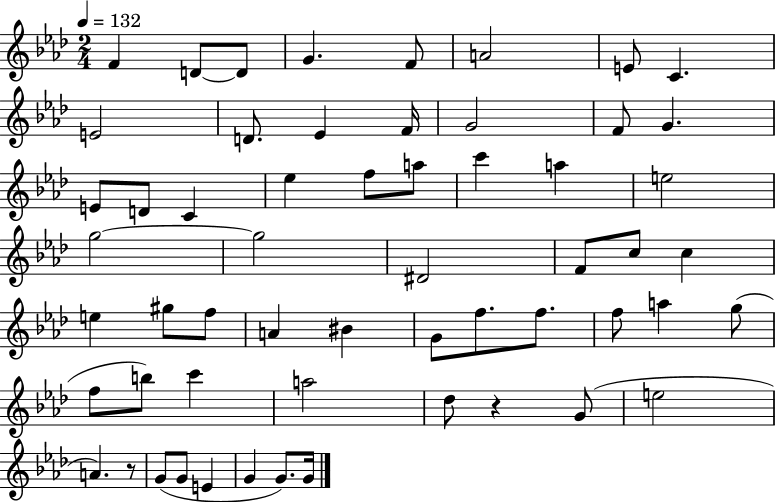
F4/q D4/e D4/e G4/q. F4/e A4/h E4/e C4/q. E4/h D4/e. Eb4/q F4/s G4/h F4/e G4/q. E4/e D4/e C4/q Eb5/q F5/e A5/e C6/q A5/q E5/h G5/h G5/h D#4/h F4/e C5/e C5/q E5/q G#5/e F5/e A4/q B#4/q G4/e F5/e. F5/e. F5/e A5/q G5/e F5/e B5/e C6/q A5/h Db5/e R/q G4/e E5/h A4/q. R/e G4/e G4/e E4/q G4/q G4/e. G4/s